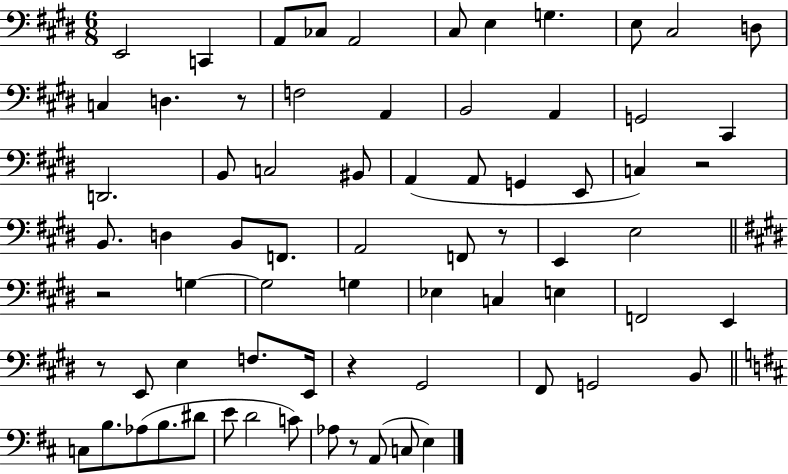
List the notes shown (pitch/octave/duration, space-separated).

E2/h C2/q A2/e Cb3/e A2/h C#3/e E3/q G3/q. E3/e C#3/h D3/e C3/q D3/q. R/e F3/h A2/q B2/h A2/q G2/h C#2/q D2/h. B2/e C3/h B#2/e A2/q A2/e G2/q E2/e C3/q R/h B2/e. D3/q B2/e F2/e. A2/h F2/e R/e E2/q E3/h R/h G3/q G3/h G3/q Eb3/q C3/q E3/q F2/h E2/q R/e E2/e E3/q F3/e. E2/s R/q G#2/h F#2/e G2/h B2/e C3/e B3/e. Ab3/e B3/e. D#4/e E4/e D4/h C4/e Ab3/e R/e A2/e C3/e E3/q